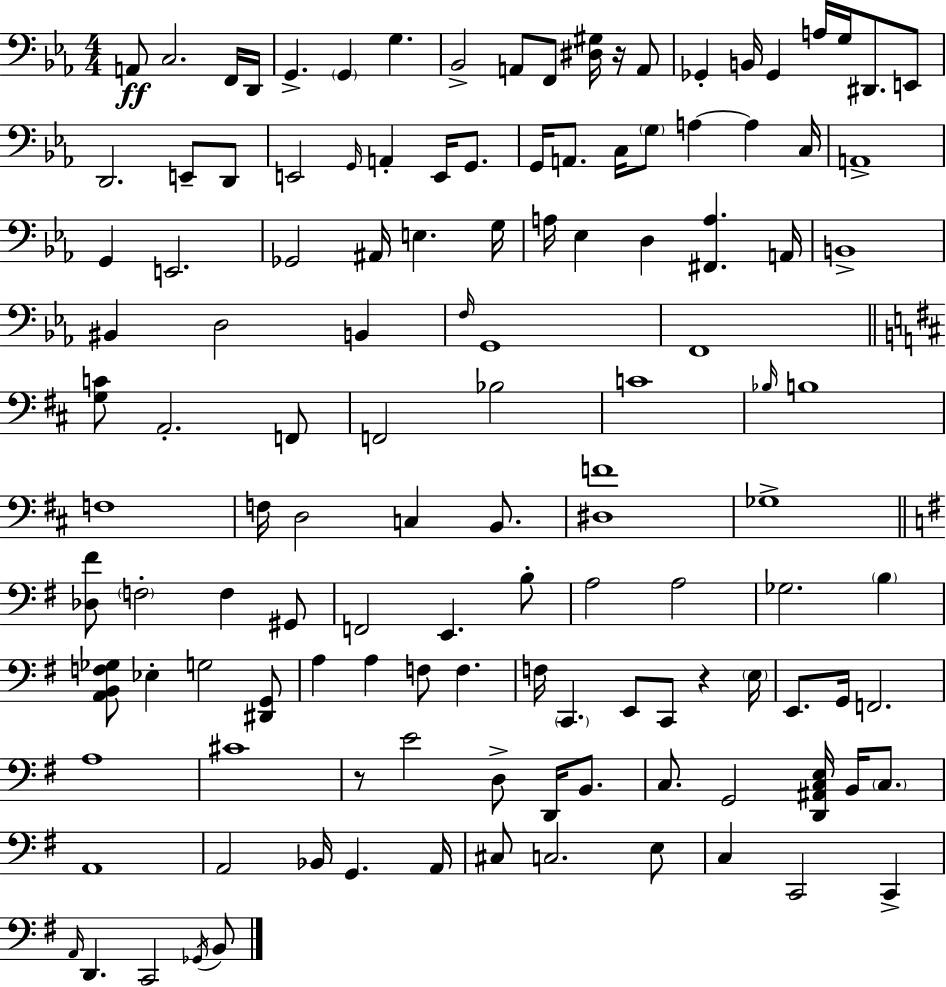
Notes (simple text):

A2/e C3/h. F2/s D2/s G2/q. G2/q G3/q. Bb2/h A2/e F2/e [D#3,G#3]/s R/s A2/e Gb2/q B2/s Gb2/q A3/s G3/s D#2/e. E2/e D2/h. E2/e D2/e E2/h {G2/s} A2/q E2/s G2/e. G2/s A2/e. C3/s G3/e A3/q A3/q C3/s A2/w G2/q E2/h. Gb2/h A#2/s E3/q. G3/s A3/s Eb3/q D3/q [F#2,A3]/q. A2/s B2/w B#2/q D3/h B2/q {F3/s} G2/w F2/w [G3,C4]/e A2/h. F2/e F2/h Bb3/h C4/w {Bb3/s} B3/w F3/w F3/s D3/h C3/q B2/e. [D#3,F4]/w Gb3/w [Db3,F#4]/e F3/h F3/q G#2/e F2/h E2/q. B3/e A3/h A3/h Gb3/h. B3/q [A2,B2,F3,Gb3]/e Eb3/q G3/h [D#2,G2]/e A3/q A3/q F3/e F3/q. F3/s C2/q. E2/e C2/e R/q E3/s E2/e. G2/s F2/h. A3/w C#4/w R/e E4/h D3/e D2/s B2/e. C3/e. G2/h [D2,A#2,C3,E3]/s B2/s C3/e. A2/w A2/h Bb2/s G2/q. A2/s C#3/e C3/h. E3/e C3/q C2/h C2/q {A2/s} D2/q. C2/h {Gb2/s} B2/e